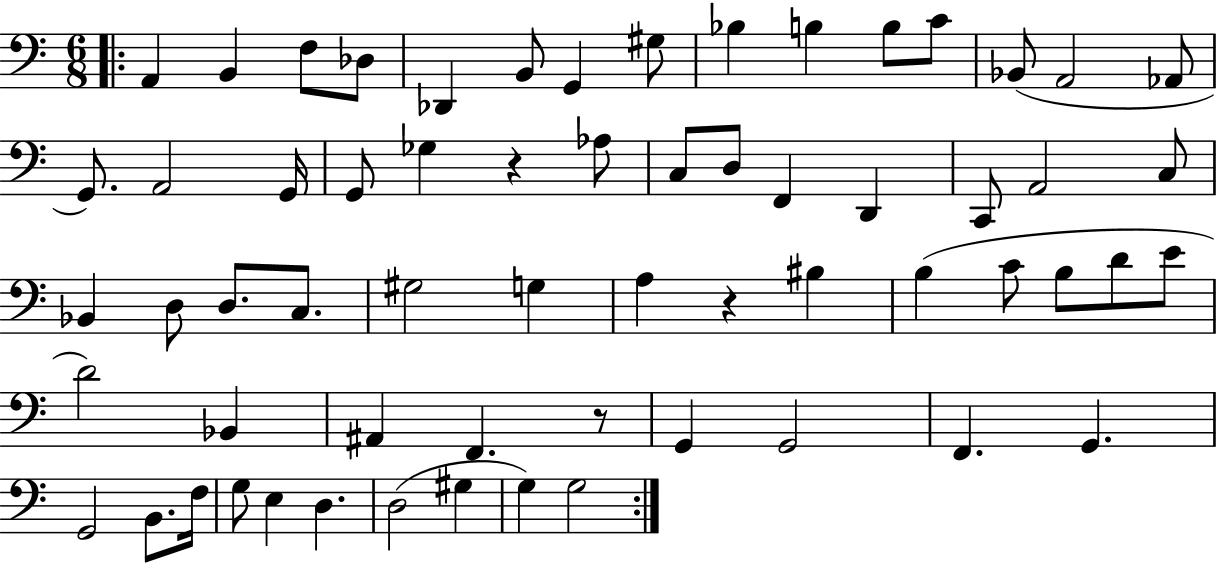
A2/q B2/q F3/e Db3/e Db2/q B2/e G2/q G#3/e Bb3/q B3/q B3/e C4/e Bb2/e A2/h Ab2/e G2/e. A2/h G2/s G2/e Gb3/q R/q Ab3/e C3/e D3/e F2/q D2/q C2/e A2/h C3/e Bb2/q D3/e D3/e. C3/e. G#3/h G3/q A3/q R/q B#3/q B3/q C4/e B3/e D4/e E4/e D4/h Bb2/q A#2/q F2/q. R/e G2/q G2/h F2/q. G2/q. G2/h B2/e. F3/s G3/e E3/q D3/q. D3/h G#3/q G3/q G3/h